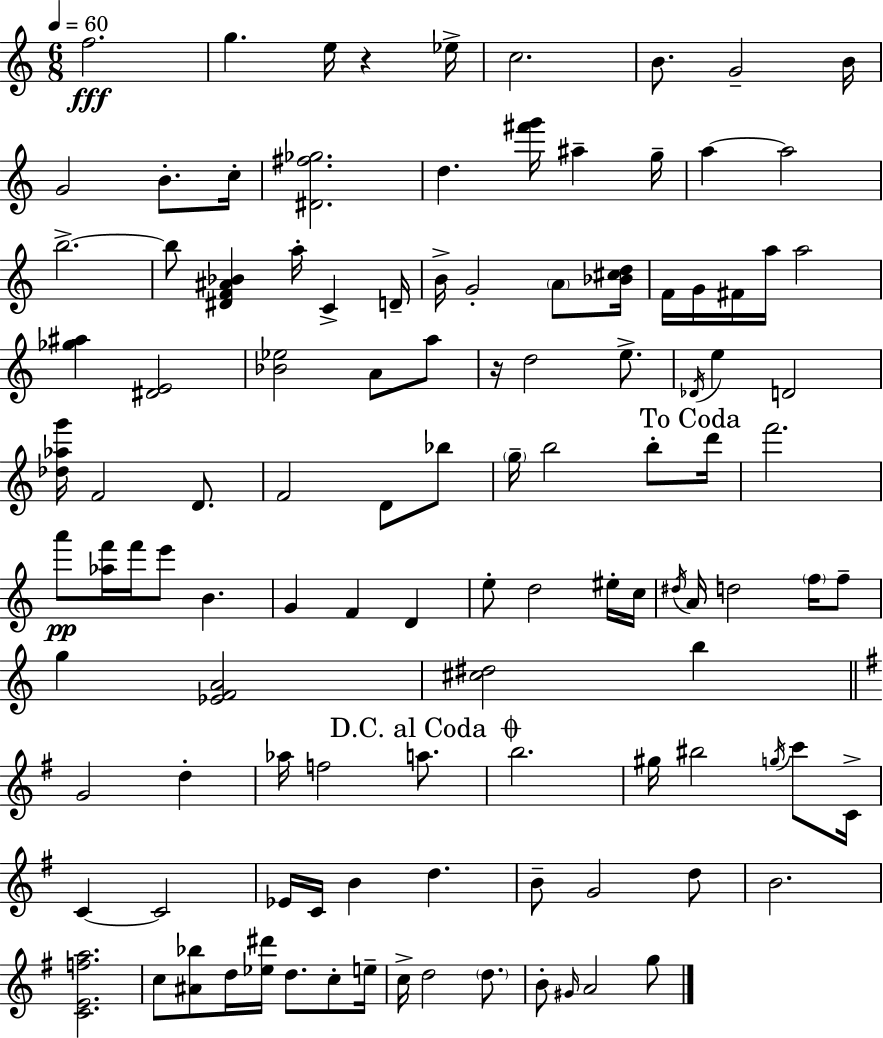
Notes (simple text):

F5/h. G5/q. E5/s R/q Eb5/s C5/h. B4/e. G4/h B4/s G4/h B4/e. C5/s [D#4,F#5,Gb5]/h. D5/q. [F#6,G6]/s A#5/q G5/s A5/q A5/h B5/h. B5/e [D#4,F4,A#4,Bb4]/q A5/s C4/q D4/s B4/s G4/h A4/e [Bb4,C#5,D5]/s F4/s G4/s F#4/s A5/s A5/h [Gb5,A#5]/q [D#4,E4]/h [Bb4,Eb5]/h A4/e A5/e R/s D5/h E5/e. {Db4/s} E5/q D4/h [Db5,Ab5,G6]/s F4/h D4/e. F4/h D4/e Bb5/e G5/s B5/h B5/e D6/s F6/h. A6/e [Ab5,F6]/s F6/s E6/e B4/q. G4/q F4/q D4/q E5/e D5/h E#5/s C5/s {D#5/s} A4/s D5/h F5/s F5/e G5/q [Eb4,F4,A4]/h [C#5,D#5]/h B5/q G4/h D5/q Ab5/s F5/h A5/e. B5/h. G#5/s B#5/h {G5/s} C6/e C4/s C4/q C4/h Eb4/s C4/s B4/q D5/q. B4/e G4/h D5/e B4/h. [C4,E4,F5,A5]/h. C5/e [A#4,Bb5]/e D5/s [Eb5,D#6]/s D5/e. C5/e E5/s C5/s D5/h D5/e. B4/e {G#4/s} A4/h G5/e